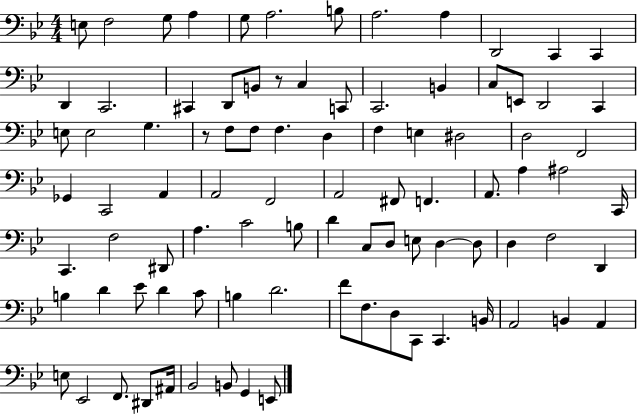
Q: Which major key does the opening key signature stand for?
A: Bb major